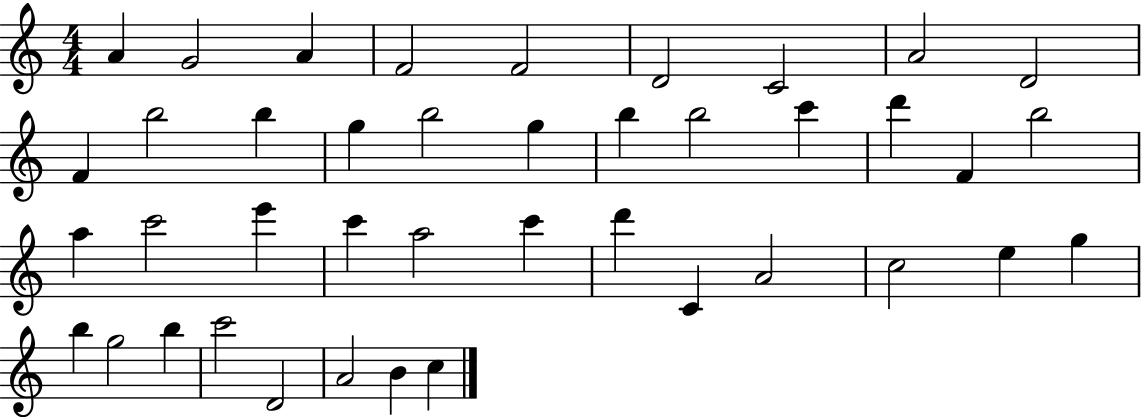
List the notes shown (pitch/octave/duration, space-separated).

A4/q G4/h A4/q F4/h F4/h D4/h C4/h A4/h D4/h F4/q B5/h B5/q G5/q B5/h G5/q B5/q B5/h C6/q D6/q F4/q B5/h A5/q C6/h E6/q C6/q A5/h C6/q D6/q C4/q A4/h C5/h E5/q G5/q B5/q G5/h B5/q C6/h D4/h A4/h B4/q C5/q